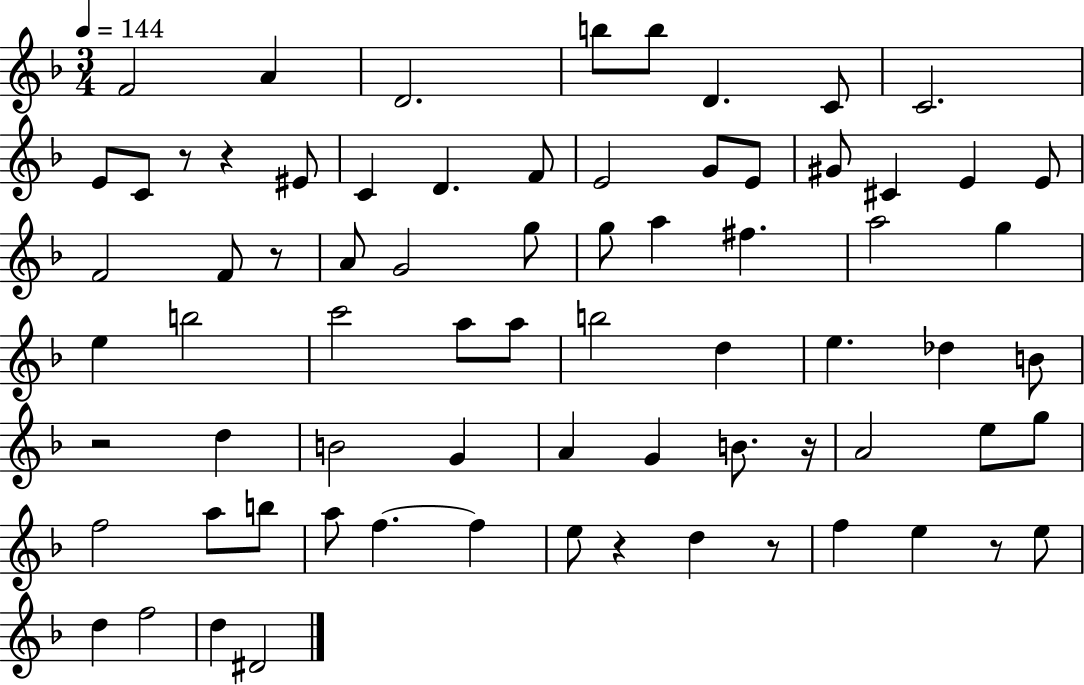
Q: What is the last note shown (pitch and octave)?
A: D#4